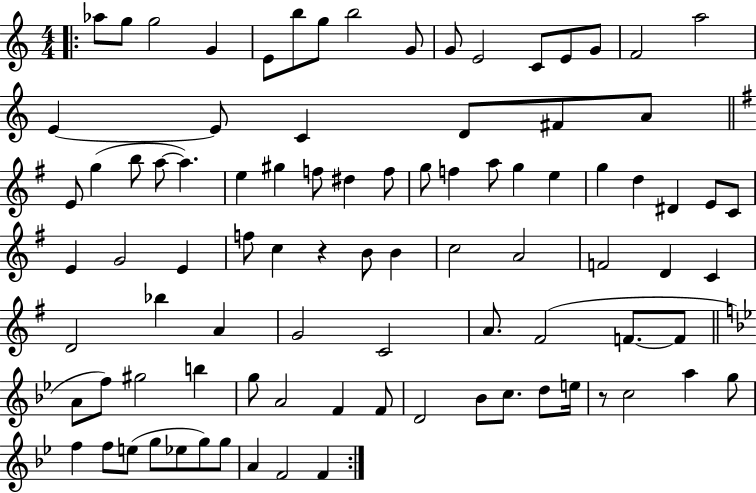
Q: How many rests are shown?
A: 2